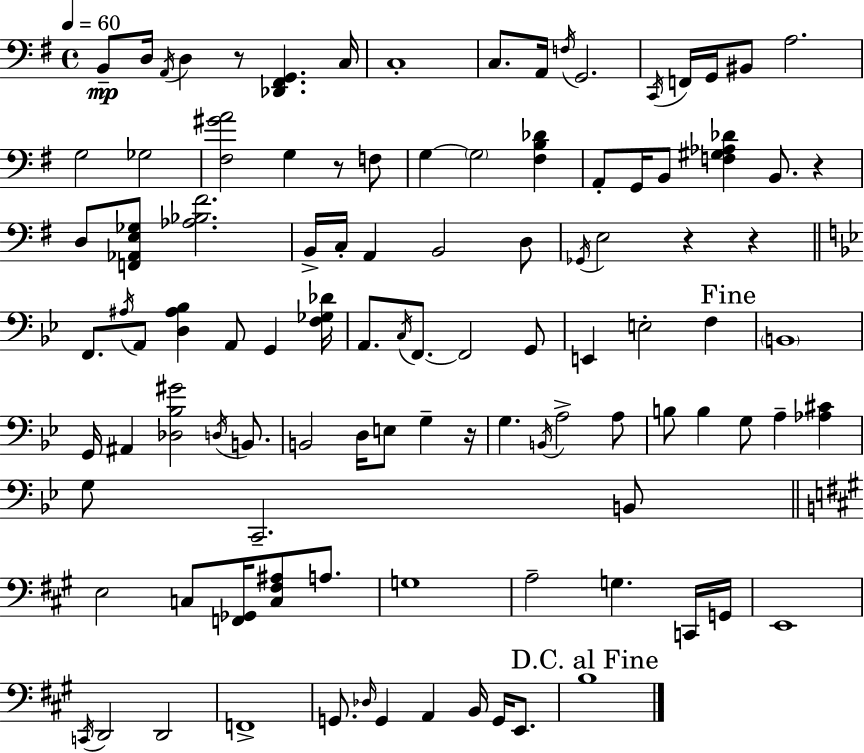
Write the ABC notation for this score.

X:1
T:
M:C
L:1/8
Q:1/4=60
K:Em clef=bass
!mp!!tenuto!B,, D,/2 {/A,,/2} D,2 z [_D,,F,,G,,]3 C,/2 | .C,8 | C,3/2 A,,/2 {/=F,/2} G,,6 | {/C,,/2} =F,,/2 G,,/2 ^B,, A,6 |
G,4 _G,4 | [F,^GA]4 =G,2 z =F, | G,2- G,4 [F,B,_D]2 | .A,, G,,/2 B,, [=F,^G,_A,_D]2 B,,3/2 z2 |
D, [=F,,_A,,E,_G,] [_A,_B,^F]6 | !accent!B,,/2 .C,/2 A,,2 B,,4 D, | {/_G,,/2} E,4 z2 z2 ||
K:Gm clef=bass
F,,3/2 {/^A,/2} =A,, [D,^A,B,]2 =A,, G,,2 [F,_G,_D]/2 | A,,3/2 {/C,/2} F,,3/2- F,,4 G,, | =E,,2 .=E,4 F,2 "^Fine"| =B,,8 |
G,,/2 ^A,,2 [_D,B,^G]4 {/=D,/2} =B,,3/2 | =B,,4 D,/2 =E, !tenuto!G,2 z/2 | G,3 {/=B,,/2} !accent!A,4 A, | =B, =B,2 G, !tenuto!A,2 [_A,^C]2 |
G, !tenuto!C,,6 =B,, ||
K:A clef=bass
E,4 =C, [=F,,_G,,]/2 [=C,^F,^A,] =A,3/2 | =G,8 | !tenuto!A,4 =G,3 =C,,/2 =G,,/2 | E,,8 |
{/=C,,/2} D,,4 D,,4 | !accent!=F,,8 | =G,,3/2 {_D,/2} =G,,2 A,,2 B,,/2 =G,,/2 E,,3/2 | B,8 "^D.C. al Fine"|]